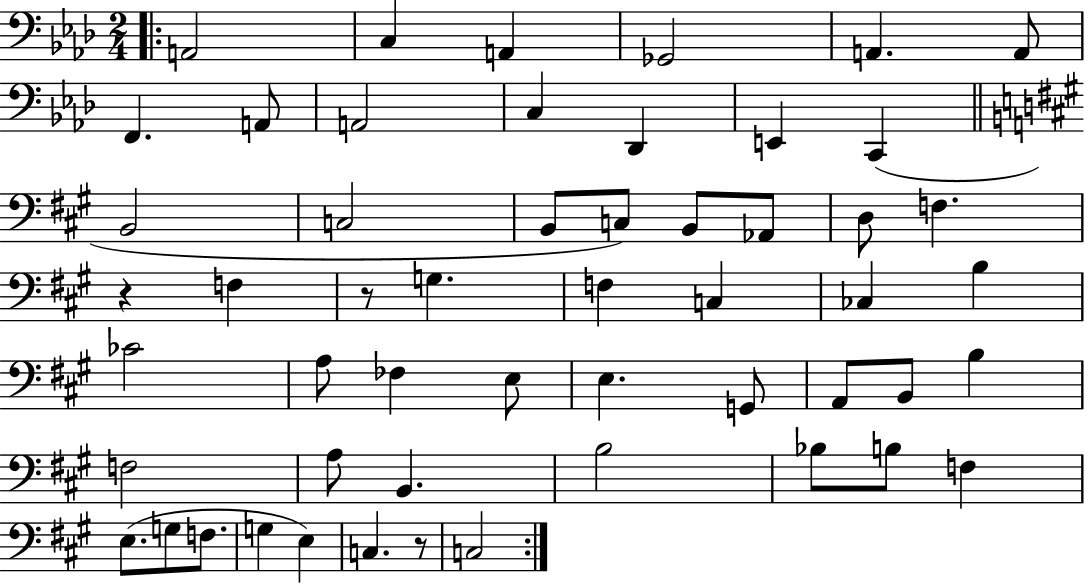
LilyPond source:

{
  \clef bass
  \numericTimeSignature
  \time 2/4
  \key aes \major
  \repeat volta 2 { \bar ".|:" a,2 | c4 a,4 | ges,2 | a,4. a,8 | \break f,4. a,8 | a,2 | c4 des,4 | e,4 c,4( | \break \bar "||" \break \key a \major b,2 | c2 | b,8 c8) b,8 aes,8 | d8 f4. | \break r4 f4 | r8 g4. | f4 c4 | ces4 b4 | \break ces'2 | a8 fes4 e8 | e4. g,8 | a,8 b,8 b4 | \break f2 | a8 b,4. | b2 | bes8 b8 f4 | \break e8.( g8 f8. | g4 e4) | c4. r8 | c2 | \break }
}